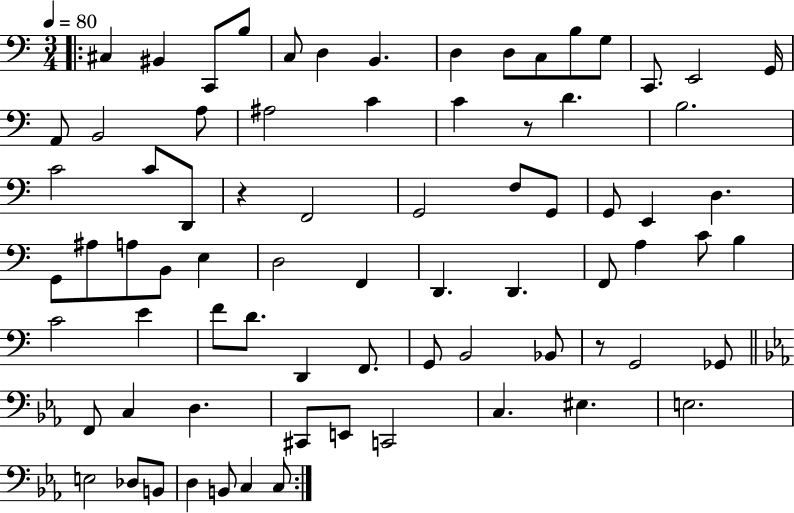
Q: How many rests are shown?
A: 3